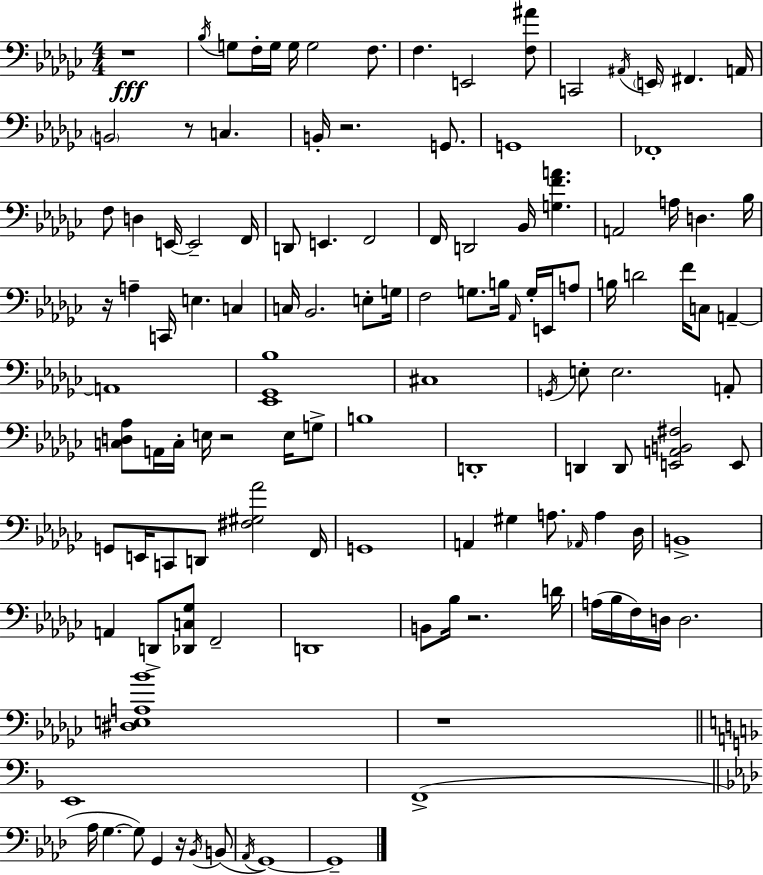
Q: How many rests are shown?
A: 8